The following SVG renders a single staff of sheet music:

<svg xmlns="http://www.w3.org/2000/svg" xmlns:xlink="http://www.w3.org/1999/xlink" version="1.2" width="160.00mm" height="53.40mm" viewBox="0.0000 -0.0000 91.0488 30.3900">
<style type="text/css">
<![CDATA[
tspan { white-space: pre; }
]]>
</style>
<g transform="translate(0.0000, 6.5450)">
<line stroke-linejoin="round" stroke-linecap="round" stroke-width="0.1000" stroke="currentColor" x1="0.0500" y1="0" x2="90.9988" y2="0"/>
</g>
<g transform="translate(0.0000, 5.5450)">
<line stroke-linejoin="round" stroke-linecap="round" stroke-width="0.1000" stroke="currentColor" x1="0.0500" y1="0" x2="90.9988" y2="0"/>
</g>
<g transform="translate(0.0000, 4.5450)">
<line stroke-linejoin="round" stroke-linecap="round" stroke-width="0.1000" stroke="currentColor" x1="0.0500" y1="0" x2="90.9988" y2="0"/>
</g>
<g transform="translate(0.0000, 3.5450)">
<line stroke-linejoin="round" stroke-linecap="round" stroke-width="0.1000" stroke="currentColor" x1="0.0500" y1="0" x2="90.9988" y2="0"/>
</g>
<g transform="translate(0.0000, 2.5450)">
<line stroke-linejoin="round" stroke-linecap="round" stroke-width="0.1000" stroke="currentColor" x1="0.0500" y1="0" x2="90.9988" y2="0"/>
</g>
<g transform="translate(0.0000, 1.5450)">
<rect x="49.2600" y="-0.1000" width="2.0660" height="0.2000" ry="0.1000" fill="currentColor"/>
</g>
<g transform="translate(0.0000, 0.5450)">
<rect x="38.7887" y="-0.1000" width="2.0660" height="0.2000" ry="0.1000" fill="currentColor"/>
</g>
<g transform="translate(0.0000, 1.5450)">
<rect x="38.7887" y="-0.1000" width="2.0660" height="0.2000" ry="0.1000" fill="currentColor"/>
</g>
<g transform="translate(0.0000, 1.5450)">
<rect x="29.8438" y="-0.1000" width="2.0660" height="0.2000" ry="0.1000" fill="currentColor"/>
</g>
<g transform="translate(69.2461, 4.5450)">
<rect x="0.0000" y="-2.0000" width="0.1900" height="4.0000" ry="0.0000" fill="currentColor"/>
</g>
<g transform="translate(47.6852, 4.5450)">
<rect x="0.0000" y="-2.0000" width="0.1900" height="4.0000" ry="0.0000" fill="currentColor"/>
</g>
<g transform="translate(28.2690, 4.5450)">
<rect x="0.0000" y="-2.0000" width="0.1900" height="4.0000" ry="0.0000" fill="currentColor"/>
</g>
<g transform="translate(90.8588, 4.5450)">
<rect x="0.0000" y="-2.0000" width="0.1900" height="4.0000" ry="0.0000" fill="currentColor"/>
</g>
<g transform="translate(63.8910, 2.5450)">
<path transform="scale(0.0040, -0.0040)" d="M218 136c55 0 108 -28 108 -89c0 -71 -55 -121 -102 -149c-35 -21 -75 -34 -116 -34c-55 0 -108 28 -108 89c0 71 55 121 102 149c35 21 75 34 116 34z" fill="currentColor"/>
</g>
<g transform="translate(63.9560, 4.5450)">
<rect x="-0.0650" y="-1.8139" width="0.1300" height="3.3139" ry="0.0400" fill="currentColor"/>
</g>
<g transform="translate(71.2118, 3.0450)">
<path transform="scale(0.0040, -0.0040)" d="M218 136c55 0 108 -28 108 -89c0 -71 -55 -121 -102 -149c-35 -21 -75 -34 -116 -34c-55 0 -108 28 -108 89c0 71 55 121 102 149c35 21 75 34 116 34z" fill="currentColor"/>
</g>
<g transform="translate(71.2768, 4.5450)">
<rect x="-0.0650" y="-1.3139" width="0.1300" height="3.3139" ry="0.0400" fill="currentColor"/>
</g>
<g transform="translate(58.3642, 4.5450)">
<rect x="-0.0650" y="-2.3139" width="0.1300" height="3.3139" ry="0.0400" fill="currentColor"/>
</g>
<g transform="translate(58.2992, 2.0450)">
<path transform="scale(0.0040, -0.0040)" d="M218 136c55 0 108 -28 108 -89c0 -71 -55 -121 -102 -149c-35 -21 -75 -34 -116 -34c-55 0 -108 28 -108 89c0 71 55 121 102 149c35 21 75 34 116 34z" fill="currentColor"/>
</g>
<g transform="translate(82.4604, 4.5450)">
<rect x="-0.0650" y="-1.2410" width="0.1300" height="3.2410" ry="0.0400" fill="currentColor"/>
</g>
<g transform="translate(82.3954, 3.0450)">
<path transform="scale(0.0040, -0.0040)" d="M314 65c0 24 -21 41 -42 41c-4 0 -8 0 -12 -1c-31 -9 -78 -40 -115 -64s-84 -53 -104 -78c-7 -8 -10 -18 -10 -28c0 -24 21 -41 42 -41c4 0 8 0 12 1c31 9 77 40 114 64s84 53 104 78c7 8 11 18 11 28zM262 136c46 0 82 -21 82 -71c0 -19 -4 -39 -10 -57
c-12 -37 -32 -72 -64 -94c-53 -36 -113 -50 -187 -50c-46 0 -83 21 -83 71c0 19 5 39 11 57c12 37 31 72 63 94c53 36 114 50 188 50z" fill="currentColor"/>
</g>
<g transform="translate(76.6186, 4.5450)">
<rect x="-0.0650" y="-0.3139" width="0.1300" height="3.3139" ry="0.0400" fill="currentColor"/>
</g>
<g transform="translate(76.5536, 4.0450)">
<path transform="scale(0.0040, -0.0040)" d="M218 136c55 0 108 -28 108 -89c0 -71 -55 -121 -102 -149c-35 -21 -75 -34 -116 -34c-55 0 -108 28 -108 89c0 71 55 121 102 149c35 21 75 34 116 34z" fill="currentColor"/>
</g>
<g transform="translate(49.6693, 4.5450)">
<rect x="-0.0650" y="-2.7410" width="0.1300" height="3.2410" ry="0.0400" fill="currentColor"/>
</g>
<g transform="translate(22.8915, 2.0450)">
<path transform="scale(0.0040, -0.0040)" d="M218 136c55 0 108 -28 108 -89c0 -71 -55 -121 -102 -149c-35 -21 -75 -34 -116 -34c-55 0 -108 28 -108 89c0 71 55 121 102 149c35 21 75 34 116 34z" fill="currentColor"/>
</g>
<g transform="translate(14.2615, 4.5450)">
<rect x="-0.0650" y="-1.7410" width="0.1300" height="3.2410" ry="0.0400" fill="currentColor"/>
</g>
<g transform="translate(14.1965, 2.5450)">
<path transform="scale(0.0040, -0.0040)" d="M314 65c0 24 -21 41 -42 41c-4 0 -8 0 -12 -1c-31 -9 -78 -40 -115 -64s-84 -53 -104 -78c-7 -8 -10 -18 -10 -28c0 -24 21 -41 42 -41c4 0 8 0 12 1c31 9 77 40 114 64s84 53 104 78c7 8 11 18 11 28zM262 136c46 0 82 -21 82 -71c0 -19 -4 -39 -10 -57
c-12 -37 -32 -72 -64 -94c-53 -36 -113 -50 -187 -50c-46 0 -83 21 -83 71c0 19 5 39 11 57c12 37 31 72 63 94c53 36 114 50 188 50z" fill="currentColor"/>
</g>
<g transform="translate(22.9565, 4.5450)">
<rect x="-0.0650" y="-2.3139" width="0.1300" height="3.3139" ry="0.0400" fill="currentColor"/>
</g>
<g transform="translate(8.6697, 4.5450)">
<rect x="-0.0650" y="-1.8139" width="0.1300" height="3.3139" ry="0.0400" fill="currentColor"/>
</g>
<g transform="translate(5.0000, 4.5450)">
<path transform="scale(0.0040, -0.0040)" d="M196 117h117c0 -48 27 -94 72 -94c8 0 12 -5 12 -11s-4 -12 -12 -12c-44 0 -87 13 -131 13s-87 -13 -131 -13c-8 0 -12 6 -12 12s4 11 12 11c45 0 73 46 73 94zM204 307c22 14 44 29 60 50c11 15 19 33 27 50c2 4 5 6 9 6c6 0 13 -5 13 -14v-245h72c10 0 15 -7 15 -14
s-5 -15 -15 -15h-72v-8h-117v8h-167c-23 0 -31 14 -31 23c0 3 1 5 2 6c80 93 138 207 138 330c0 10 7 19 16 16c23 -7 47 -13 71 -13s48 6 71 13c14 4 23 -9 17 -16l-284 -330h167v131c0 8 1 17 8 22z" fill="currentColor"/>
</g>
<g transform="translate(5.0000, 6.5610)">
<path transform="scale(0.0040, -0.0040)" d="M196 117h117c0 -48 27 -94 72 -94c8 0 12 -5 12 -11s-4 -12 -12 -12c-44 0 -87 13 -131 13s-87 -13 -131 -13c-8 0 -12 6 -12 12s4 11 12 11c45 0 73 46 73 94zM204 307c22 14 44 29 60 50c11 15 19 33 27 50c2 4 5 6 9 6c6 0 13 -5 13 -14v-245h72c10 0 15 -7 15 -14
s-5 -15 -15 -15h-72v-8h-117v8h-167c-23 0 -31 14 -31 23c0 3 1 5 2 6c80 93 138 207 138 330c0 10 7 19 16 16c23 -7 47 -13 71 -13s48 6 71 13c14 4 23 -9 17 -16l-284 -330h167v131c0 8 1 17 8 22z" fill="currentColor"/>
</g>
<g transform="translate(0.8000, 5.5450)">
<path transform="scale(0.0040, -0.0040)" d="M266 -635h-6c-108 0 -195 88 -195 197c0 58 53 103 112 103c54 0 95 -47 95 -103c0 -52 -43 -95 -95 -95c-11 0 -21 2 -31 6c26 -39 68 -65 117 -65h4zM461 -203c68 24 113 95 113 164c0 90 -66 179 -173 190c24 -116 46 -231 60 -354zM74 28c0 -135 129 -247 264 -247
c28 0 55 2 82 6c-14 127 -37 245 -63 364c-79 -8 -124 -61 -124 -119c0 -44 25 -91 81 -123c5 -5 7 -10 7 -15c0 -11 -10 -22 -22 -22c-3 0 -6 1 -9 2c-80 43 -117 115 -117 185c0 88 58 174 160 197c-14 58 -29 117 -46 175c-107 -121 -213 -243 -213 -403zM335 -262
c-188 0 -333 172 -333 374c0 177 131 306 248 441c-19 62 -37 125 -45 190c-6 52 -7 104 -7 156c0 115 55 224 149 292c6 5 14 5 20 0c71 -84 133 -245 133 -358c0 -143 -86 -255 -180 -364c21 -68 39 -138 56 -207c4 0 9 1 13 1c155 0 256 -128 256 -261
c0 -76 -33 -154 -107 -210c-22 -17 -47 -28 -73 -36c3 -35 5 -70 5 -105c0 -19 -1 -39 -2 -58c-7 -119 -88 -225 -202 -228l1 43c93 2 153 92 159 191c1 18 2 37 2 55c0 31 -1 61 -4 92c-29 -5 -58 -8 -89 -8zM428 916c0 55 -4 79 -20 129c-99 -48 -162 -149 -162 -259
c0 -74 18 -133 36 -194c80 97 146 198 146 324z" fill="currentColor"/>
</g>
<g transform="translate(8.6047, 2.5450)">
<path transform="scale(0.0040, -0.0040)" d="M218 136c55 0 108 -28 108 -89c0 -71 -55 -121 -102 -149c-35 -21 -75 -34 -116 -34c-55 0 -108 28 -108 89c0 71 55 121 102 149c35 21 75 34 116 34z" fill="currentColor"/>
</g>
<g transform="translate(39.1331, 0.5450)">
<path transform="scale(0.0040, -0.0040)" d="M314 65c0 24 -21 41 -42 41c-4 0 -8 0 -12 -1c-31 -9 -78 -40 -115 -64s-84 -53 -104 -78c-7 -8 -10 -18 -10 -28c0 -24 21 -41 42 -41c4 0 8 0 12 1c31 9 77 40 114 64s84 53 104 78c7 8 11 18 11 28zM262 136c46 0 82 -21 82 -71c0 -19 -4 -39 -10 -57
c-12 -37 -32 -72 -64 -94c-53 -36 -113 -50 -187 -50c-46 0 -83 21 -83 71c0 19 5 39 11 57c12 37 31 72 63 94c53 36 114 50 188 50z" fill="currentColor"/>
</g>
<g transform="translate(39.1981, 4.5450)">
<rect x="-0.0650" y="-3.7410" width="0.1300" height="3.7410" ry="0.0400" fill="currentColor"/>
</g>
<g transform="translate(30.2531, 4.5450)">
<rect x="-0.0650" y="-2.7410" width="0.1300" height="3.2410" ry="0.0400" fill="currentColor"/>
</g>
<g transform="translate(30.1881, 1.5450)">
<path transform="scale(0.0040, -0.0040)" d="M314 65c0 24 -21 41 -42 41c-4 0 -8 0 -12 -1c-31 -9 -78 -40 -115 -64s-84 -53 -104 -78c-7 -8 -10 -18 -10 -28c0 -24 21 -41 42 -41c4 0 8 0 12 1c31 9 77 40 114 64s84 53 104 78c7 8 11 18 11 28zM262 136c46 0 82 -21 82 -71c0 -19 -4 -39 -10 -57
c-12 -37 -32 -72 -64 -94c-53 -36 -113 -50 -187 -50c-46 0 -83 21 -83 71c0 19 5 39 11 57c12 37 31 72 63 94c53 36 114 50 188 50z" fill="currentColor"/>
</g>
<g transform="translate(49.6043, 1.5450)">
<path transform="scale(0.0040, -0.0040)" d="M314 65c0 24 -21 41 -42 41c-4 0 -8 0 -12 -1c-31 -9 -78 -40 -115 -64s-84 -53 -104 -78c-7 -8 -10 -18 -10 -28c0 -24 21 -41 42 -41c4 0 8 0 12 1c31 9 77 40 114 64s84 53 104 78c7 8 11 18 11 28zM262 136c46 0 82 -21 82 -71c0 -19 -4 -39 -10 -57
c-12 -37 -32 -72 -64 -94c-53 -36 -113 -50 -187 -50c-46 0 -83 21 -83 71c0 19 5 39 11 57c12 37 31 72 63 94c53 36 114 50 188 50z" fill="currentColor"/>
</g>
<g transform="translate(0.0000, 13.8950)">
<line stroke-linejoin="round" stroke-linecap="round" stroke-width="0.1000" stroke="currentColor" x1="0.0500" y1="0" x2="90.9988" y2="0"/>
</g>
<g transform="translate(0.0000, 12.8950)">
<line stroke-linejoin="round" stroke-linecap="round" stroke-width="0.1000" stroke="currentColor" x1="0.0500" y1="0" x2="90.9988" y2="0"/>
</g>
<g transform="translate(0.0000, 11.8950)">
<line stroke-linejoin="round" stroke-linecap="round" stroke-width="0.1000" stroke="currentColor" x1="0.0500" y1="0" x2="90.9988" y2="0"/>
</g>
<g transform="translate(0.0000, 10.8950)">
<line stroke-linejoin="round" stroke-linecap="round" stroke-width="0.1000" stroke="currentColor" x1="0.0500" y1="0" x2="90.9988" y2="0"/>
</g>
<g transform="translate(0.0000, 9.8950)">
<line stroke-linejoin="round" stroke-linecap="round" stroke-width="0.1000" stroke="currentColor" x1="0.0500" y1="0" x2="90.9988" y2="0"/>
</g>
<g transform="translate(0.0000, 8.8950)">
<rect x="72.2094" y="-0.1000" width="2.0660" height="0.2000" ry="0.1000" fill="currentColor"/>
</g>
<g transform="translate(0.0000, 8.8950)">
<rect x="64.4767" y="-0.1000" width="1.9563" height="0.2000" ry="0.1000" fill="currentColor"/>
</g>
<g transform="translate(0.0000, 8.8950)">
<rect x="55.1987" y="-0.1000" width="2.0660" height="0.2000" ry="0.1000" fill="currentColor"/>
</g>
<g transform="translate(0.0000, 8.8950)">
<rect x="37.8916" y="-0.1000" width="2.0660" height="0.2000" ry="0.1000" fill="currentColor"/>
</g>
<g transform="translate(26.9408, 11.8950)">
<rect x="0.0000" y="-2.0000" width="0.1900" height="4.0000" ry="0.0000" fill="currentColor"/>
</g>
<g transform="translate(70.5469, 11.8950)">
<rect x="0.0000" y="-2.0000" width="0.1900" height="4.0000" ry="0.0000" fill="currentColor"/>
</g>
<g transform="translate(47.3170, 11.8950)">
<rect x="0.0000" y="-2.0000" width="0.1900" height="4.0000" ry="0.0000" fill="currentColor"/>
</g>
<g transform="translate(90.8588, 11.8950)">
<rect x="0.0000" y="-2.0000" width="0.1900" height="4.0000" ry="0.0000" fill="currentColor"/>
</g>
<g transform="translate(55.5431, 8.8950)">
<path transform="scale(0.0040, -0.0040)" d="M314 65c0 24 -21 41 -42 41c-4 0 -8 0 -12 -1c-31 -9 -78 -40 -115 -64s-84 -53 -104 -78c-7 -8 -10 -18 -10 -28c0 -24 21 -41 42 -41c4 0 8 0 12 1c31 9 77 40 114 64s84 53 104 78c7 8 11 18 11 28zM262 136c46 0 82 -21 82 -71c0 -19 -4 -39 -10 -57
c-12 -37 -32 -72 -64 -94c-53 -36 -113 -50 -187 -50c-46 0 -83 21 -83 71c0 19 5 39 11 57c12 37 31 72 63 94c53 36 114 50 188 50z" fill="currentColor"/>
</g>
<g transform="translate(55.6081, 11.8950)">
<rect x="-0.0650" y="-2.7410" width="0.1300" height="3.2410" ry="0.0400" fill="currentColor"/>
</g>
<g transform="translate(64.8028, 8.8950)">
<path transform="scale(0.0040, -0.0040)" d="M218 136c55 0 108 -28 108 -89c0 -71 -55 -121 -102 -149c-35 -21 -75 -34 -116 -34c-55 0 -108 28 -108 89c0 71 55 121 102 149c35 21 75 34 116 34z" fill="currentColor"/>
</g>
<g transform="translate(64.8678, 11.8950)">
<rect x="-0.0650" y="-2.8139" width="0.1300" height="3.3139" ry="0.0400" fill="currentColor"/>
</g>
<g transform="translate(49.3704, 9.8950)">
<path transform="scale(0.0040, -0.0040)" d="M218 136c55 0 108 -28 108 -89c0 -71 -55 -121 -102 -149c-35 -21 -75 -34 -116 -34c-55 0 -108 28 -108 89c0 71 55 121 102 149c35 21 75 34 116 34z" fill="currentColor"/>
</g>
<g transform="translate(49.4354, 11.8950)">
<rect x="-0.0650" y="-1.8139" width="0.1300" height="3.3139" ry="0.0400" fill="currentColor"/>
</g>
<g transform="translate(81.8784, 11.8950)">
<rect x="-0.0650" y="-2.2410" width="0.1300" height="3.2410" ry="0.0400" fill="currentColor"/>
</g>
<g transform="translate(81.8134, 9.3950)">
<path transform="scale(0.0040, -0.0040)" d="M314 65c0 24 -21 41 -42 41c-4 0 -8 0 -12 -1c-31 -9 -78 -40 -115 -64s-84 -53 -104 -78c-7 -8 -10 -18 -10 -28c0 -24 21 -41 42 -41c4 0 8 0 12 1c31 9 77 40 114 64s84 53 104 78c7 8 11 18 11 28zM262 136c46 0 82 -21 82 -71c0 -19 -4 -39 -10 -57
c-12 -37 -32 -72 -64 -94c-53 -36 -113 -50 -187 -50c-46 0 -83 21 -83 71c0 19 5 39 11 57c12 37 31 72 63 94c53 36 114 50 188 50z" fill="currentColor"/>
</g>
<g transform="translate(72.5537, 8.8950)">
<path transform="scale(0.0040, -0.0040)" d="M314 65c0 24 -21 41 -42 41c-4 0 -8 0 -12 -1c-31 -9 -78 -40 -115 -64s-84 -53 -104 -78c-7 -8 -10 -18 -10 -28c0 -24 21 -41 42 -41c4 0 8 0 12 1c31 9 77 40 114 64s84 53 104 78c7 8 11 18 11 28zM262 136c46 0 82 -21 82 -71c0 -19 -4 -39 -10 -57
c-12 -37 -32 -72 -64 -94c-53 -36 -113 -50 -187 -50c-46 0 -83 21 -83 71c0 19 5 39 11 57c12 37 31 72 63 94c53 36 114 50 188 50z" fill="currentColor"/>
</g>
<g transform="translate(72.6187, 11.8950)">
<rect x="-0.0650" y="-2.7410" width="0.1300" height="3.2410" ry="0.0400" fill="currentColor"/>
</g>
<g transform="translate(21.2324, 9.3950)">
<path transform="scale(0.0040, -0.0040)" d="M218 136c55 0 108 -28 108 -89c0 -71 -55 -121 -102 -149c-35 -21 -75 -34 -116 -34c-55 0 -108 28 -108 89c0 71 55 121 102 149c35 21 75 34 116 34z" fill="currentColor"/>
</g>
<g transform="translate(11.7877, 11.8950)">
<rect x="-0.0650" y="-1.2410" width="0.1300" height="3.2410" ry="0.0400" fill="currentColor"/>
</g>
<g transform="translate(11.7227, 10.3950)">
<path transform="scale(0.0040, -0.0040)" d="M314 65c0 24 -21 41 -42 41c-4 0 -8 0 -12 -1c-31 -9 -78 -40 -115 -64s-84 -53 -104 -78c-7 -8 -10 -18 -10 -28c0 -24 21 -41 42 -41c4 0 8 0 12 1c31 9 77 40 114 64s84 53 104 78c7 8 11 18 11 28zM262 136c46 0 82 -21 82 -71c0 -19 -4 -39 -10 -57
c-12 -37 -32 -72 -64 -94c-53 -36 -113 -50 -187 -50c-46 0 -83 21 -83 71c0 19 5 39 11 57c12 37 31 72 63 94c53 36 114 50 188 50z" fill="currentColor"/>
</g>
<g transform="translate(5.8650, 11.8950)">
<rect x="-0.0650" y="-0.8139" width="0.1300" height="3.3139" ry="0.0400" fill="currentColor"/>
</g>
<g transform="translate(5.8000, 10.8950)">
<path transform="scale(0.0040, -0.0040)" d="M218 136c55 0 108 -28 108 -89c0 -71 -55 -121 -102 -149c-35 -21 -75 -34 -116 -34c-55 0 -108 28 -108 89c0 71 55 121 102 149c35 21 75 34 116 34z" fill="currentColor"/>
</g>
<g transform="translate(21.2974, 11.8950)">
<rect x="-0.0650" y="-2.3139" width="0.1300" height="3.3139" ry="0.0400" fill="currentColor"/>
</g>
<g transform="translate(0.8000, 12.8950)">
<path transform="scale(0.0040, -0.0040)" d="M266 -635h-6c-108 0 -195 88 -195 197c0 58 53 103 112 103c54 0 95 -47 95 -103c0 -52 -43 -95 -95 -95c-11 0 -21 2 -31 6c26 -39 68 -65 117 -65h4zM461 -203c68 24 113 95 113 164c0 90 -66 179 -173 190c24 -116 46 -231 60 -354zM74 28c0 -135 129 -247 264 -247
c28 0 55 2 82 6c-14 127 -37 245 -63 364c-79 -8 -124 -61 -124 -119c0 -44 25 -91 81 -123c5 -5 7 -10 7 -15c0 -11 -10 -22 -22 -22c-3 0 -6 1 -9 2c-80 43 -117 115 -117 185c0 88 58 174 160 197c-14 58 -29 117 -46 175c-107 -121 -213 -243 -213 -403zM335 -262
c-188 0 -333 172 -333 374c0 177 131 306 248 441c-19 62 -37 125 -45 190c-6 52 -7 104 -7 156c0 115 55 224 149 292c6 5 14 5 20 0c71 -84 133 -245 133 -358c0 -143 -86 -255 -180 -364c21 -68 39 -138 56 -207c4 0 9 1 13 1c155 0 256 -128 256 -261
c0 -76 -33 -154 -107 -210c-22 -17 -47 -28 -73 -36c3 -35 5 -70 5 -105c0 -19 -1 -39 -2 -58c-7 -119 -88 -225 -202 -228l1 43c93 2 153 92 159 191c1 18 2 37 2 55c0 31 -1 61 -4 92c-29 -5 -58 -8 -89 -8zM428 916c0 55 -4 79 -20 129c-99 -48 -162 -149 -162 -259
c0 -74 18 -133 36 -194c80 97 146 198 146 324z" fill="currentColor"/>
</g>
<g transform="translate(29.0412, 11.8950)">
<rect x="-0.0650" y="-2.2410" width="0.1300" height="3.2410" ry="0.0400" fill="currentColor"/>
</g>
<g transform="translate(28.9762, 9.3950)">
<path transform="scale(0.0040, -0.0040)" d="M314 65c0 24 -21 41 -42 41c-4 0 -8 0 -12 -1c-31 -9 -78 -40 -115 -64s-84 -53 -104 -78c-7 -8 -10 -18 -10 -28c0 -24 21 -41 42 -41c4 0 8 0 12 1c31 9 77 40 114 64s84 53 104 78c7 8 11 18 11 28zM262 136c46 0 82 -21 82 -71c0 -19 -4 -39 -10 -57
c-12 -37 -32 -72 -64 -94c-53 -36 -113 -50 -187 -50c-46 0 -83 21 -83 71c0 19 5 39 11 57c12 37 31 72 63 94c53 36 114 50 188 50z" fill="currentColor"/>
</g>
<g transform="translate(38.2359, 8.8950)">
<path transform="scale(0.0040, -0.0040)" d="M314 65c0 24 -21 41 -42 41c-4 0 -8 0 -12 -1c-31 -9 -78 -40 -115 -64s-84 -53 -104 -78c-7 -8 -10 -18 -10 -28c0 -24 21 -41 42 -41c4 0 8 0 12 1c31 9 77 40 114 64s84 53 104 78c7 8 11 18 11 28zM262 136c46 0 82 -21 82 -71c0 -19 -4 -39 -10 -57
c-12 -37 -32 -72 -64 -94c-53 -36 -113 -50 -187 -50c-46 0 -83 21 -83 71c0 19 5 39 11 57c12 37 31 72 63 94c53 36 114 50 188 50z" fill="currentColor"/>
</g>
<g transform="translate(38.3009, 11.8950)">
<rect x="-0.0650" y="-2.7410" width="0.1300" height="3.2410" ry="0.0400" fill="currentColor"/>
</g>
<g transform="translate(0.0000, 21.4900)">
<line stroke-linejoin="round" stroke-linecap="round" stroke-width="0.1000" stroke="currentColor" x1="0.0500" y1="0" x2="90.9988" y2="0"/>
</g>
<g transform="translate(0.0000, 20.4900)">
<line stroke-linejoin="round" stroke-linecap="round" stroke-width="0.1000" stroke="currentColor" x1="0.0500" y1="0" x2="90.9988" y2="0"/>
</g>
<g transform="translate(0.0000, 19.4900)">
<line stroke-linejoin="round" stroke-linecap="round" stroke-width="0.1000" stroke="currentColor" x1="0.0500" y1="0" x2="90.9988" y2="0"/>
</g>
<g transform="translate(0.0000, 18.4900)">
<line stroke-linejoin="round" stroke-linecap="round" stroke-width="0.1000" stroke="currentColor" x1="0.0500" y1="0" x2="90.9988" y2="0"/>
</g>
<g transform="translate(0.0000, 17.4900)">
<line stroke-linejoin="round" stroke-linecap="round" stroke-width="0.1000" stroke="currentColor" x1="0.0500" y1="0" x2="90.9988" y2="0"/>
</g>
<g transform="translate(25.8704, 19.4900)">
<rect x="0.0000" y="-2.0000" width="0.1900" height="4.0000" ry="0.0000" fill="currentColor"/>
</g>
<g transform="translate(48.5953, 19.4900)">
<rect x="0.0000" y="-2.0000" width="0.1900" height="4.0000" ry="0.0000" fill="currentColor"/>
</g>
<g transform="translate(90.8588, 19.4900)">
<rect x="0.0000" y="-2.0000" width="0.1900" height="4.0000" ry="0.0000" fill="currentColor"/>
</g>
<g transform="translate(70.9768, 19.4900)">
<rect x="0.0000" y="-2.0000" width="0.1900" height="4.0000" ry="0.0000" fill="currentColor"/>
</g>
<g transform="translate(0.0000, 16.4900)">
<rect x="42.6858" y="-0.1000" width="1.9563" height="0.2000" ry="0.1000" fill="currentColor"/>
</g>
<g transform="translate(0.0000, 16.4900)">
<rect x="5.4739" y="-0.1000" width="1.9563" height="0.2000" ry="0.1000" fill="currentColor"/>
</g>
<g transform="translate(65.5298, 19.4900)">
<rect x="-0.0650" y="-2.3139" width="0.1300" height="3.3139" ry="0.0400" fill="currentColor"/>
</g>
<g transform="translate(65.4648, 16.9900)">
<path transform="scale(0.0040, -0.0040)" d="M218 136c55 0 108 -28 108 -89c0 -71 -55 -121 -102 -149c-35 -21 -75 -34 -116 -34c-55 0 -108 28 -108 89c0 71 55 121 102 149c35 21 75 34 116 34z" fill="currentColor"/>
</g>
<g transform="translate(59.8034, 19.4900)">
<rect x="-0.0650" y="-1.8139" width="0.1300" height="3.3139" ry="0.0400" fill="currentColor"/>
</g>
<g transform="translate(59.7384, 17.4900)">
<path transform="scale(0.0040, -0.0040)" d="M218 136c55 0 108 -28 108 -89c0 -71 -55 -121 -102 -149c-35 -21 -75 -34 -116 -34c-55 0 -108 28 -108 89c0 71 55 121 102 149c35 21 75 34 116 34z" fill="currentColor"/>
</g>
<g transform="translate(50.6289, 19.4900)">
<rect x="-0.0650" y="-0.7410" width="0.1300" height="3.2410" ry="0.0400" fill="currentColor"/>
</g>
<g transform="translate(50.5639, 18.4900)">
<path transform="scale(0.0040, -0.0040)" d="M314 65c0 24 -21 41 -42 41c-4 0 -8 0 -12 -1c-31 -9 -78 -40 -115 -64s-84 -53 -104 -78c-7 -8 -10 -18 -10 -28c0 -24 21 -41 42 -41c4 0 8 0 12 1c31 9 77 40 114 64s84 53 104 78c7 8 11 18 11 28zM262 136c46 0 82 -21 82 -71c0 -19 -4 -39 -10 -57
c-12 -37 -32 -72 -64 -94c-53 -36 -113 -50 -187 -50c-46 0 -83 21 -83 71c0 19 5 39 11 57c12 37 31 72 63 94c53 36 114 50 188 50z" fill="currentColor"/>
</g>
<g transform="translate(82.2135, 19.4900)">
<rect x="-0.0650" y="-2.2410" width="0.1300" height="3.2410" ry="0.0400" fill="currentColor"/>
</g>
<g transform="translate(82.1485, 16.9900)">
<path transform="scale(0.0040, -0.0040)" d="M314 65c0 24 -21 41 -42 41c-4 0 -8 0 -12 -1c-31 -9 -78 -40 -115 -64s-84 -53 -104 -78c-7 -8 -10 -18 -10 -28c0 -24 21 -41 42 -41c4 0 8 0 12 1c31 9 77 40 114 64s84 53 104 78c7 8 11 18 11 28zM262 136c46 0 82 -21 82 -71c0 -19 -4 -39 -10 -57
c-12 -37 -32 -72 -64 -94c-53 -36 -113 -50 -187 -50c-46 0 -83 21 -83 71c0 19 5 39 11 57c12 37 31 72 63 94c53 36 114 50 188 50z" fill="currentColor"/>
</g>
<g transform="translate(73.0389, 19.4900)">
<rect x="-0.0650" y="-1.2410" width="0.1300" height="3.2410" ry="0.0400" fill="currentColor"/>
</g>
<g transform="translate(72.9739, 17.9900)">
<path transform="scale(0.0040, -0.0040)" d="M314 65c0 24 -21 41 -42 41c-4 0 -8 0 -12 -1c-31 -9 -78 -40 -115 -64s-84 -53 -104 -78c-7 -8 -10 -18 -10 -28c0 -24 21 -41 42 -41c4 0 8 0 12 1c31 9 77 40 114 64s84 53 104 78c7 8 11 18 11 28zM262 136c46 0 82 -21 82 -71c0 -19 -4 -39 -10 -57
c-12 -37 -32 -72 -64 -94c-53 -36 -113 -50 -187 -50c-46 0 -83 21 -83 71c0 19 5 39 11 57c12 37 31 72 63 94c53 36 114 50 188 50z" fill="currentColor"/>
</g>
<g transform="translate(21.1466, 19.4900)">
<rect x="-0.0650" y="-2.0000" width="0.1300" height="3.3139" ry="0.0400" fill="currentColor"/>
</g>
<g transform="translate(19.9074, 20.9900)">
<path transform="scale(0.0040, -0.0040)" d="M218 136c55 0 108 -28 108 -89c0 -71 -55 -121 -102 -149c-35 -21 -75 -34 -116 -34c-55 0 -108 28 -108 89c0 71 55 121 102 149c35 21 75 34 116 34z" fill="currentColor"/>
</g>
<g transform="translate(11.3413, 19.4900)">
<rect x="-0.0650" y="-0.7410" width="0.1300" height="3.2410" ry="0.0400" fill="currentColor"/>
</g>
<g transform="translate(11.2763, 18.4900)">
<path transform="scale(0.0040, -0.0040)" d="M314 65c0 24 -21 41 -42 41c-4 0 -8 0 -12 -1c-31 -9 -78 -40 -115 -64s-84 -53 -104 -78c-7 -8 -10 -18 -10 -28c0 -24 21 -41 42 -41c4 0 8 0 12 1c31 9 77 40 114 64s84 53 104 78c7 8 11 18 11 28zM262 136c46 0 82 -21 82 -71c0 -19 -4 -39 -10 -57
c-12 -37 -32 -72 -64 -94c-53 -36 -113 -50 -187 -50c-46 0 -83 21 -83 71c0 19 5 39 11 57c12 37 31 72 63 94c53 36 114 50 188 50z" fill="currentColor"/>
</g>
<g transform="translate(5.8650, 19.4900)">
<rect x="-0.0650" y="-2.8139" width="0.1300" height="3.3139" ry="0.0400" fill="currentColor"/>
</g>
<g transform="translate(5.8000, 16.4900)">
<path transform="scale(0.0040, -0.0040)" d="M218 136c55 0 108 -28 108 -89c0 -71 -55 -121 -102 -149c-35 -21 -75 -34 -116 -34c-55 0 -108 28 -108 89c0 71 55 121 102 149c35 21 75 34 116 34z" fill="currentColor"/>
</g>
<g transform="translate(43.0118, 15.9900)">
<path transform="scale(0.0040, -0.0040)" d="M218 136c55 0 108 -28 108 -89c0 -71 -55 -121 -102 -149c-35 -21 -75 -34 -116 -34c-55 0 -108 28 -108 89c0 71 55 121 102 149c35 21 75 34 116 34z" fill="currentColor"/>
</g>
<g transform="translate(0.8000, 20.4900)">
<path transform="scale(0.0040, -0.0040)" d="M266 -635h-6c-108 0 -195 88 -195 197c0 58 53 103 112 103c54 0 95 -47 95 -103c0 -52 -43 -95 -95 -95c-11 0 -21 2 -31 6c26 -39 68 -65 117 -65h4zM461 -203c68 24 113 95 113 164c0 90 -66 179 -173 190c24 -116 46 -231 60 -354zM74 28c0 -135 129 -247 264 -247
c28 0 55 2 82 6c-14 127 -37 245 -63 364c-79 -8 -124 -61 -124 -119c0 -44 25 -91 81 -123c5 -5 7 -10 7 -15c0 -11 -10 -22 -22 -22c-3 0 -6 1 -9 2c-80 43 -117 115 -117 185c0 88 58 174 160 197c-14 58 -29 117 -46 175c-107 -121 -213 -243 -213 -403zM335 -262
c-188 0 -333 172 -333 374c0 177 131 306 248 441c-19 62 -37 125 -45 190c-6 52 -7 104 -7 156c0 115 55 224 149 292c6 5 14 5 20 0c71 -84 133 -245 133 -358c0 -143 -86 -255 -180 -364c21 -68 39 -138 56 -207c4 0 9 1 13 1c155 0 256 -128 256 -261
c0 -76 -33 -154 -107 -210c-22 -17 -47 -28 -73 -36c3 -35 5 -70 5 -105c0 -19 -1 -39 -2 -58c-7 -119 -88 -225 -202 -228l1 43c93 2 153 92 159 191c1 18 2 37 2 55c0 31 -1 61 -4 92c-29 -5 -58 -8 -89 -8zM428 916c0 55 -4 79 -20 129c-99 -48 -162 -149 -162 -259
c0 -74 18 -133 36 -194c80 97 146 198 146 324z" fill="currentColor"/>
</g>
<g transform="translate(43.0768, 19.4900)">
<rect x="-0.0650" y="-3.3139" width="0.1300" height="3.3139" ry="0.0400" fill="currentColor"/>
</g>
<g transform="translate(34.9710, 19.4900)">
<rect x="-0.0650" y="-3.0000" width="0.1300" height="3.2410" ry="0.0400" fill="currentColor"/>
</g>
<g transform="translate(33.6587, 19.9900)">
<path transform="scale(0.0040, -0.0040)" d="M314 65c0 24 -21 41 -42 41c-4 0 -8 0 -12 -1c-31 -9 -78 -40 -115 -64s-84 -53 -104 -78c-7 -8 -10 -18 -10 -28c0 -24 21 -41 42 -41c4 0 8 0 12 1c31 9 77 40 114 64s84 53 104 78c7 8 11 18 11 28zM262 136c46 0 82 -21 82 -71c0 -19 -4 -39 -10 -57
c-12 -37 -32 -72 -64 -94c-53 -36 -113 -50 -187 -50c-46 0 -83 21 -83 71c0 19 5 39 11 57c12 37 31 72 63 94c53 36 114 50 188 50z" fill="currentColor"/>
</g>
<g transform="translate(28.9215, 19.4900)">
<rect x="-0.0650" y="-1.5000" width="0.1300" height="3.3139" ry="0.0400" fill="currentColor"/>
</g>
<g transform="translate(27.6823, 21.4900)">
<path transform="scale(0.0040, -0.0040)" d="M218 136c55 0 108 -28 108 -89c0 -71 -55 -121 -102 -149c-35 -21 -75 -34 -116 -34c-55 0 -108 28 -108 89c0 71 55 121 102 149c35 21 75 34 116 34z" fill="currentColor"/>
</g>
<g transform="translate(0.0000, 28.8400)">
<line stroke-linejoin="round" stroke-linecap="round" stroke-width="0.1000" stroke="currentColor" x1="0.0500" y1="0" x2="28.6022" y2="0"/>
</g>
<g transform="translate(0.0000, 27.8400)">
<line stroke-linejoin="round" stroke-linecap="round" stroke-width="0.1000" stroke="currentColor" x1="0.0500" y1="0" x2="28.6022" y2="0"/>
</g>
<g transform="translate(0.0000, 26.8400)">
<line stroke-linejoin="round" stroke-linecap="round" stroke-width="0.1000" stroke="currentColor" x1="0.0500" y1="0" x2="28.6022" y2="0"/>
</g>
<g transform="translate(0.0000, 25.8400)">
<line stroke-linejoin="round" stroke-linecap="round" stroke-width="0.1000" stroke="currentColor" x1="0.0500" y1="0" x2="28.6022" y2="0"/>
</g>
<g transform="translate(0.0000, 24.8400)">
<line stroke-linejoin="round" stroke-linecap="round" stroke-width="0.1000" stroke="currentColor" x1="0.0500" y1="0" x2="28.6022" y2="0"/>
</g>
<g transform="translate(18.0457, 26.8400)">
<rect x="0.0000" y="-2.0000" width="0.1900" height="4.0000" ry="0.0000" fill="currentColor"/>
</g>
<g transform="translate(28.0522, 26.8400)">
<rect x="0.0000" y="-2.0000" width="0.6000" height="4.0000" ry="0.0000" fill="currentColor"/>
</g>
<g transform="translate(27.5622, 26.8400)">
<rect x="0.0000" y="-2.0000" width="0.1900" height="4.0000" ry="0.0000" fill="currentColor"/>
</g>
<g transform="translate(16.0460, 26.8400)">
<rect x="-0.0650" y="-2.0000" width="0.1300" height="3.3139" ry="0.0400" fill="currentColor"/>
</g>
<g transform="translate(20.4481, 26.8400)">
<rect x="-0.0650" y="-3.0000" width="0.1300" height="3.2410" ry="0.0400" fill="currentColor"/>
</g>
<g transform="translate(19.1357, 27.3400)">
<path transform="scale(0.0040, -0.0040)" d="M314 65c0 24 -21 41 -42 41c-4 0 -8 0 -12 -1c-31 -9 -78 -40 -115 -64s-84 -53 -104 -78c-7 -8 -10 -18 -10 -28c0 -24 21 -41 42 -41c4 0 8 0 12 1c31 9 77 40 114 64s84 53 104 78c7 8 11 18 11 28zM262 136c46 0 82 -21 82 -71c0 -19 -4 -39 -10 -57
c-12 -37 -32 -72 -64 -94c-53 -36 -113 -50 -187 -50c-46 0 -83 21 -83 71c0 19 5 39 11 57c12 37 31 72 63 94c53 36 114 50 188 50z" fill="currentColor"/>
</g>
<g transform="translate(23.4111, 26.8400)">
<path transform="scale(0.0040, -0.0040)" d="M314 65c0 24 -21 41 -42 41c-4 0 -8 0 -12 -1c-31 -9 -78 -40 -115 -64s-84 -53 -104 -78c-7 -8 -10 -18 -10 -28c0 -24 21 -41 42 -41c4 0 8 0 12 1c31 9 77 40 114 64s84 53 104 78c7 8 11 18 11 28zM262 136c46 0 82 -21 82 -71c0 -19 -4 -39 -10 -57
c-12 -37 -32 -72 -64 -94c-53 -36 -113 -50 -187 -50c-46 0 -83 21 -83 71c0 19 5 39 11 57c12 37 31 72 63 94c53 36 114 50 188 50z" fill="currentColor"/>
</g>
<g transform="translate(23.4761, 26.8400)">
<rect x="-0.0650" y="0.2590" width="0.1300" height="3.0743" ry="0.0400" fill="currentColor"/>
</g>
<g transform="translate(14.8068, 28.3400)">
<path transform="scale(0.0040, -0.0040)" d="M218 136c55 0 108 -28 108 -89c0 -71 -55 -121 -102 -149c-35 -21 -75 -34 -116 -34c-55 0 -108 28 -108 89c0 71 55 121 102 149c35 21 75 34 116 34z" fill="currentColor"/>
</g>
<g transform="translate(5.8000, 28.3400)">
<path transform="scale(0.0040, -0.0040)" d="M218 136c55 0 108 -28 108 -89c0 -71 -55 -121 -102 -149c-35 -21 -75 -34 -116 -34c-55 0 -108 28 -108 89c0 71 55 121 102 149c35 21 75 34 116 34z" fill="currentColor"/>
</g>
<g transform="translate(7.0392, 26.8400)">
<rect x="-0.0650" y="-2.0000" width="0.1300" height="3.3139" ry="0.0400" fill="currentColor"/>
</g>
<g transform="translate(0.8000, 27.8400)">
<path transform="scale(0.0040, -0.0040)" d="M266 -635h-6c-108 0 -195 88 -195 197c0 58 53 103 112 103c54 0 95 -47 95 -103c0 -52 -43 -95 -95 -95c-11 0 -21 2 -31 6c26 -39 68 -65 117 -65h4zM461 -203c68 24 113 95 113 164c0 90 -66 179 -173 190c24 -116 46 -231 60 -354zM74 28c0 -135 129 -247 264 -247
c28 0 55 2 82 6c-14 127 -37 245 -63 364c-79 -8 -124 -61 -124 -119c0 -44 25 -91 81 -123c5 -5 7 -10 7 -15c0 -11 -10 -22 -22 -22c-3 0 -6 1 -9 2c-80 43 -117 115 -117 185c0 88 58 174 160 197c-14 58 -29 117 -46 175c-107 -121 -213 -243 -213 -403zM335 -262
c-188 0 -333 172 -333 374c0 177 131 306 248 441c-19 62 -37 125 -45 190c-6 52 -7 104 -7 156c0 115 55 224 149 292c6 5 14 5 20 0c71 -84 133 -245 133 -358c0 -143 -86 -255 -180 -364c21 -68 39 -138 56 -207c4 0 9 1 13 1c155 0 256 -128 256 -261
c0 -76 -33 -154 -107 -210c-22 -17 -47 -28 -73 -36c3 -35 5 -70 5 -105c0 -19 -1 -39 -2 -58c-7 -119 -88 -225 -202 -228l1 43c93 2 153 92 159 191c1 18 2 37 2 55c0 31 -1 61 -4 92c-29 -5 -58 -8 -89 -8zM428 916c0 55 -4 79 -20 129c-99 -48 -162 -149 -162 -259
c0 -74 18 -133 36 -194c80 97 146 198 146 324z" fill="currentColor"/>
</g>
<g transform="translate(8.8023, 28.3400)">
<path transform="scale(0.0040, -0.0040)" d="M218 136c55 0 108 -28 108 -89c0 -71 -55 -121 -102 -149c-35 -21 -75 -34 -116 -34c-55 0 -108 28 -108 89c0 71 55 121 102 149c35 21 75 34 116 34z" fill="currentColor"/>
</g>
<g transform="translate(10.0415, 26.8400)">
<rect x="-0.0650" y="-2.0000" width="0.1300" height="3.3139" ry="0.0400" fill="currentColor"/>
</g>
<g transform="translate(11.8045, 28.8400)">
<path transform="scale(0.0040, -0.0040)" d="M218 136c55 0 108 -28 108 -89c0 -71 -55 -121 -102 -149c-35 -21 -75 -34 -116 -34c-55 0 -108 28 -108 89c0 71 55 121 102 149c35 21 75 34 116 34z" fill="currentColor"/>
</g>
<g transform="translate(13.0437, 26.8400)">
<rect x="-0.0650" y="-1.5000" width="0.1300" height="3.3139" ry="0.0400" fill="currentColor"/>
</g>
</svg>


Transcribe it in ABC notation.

X:1
T:
M:4/4
L:1/8
K:C
f2 f4 g2 | a4 c'4 | a4 g2 f2 | e2 c2 e4 |
d2 e4 g2 | g4 a4 | f2 a4 a2 | a4 g4 |
a2 d4 F2 | E2 A4 b2 | d4 f2 g2 | e4 g4 |
F2 F2 E2 F2 | A4 B4 |]